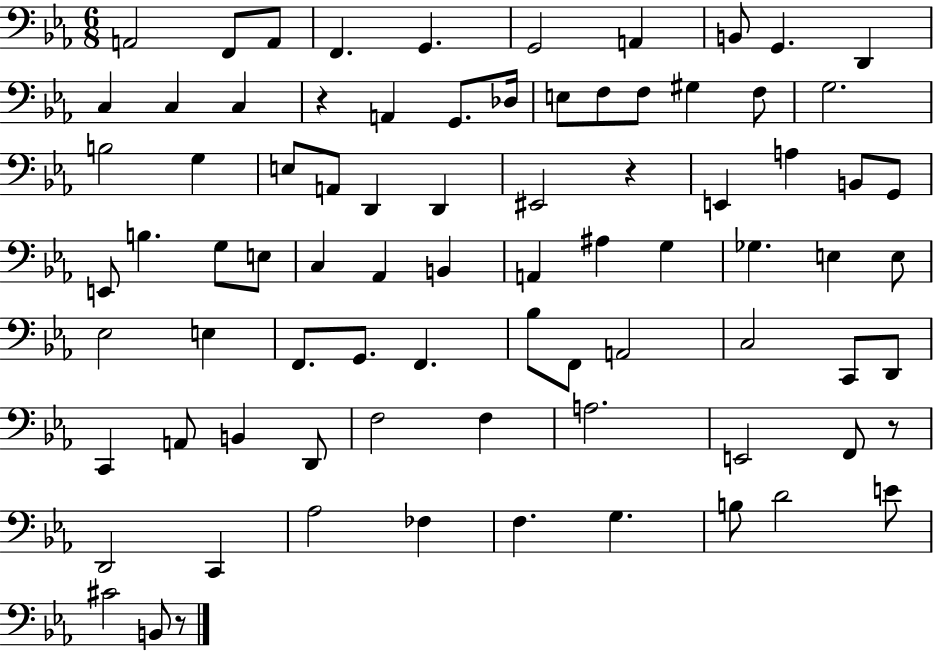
{
  \clef bass
  \numericTimeSignature
  \time 6/8
  \key ees \major
  a,2 f,8 a,8 | f,4. g,4. | g,2 a,4 | b,8 g,4. d,4 | \break c4 c4 c4 | r4 a,4 g,8. des16 | e8 f8 f8 gis4 f8 | g2. | \break b2 g4 | e8 a,8 d,4 d,4 | eis,2 r4 | e,4 a4 b,8 g,8 | \break e,8 b4. g8 e8 | c4 aes,4 b,4 | a,4 ais4 g4 | ges4. e4 e8 | \break ees2 e4 | f,8. g,8. f,4. | bes8 f,8 a,2 | c2 c,8 d,8 | \break c,4 a,8 b,4 d,8 | f2 f4 | a2. | e,2 f,8 r8 | \break d,2 c,4 | aes2 fes4 | f4. g4. | b8 d'2 e'8 | \break cis'2 b,8 r8 | \bar "|."
}